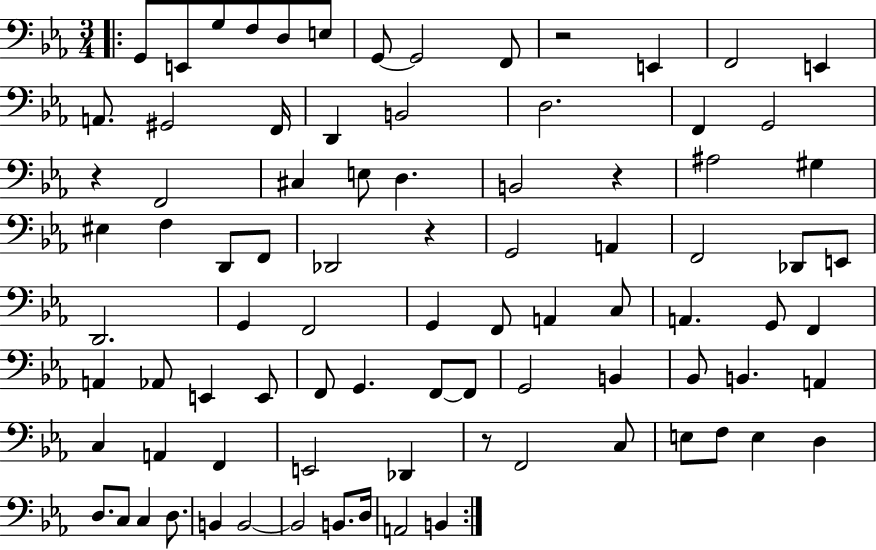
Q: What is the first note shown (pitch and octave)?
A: G2